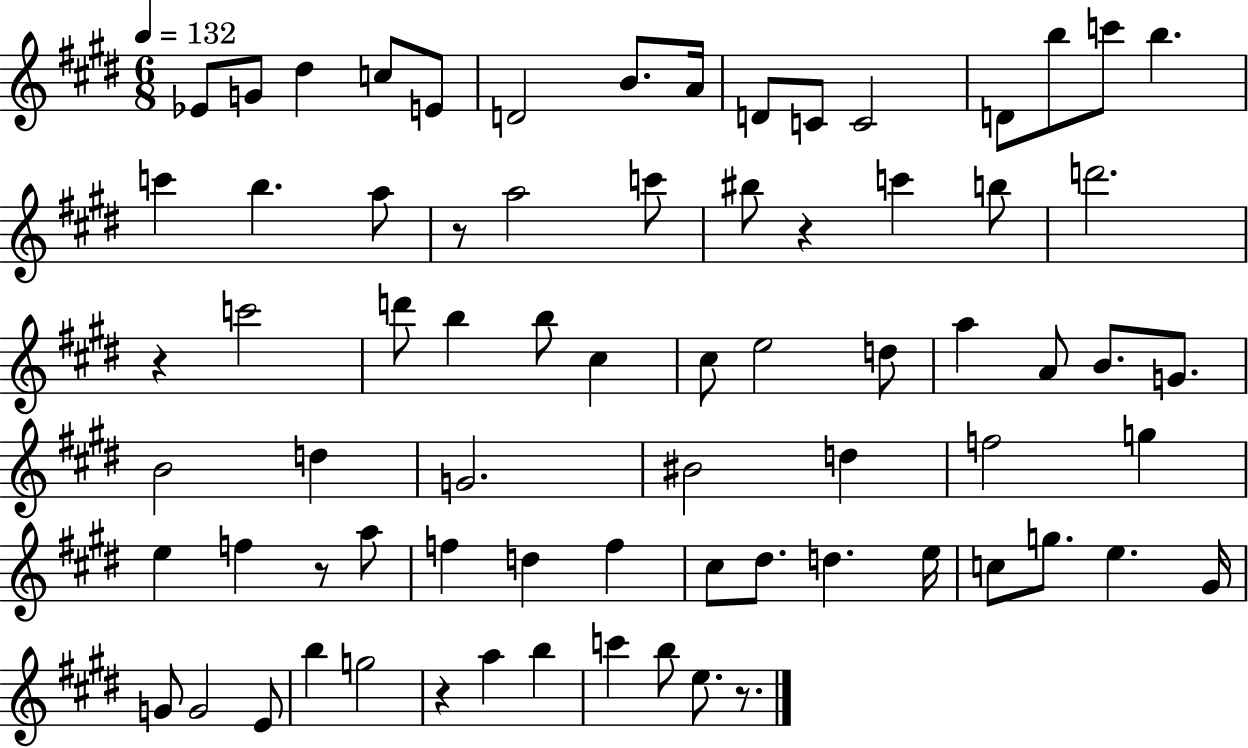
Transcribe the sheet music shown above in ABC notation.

X:1
T:
M:6/8
L:1/8
Q:1/4=132
K:E
_E =G d2 =c =E | =D4 B3/2 A/2 | =D =C =C4 | =D b =c' b3 |
=c'2 b3 a | z a4 =c' | ^b z2 =c'2 =b | =d'6 |
z2 =c'4 | =d' b2 b c2 | c e4 =d | a2 A B3/2 =G3/2 |
B4 =d2 | =G6 | ^B4 =d2 | =f4 =g2 |
e2 =f2 z a | =f2 =d2 =f2 | c d3/2 =d3 e/2 | =c =g3/2 e3 ^G/2 |
=G =G4 E | b2 =g4 | z2 a2 b2 | =c'2 b e3/2 z3/2 |]